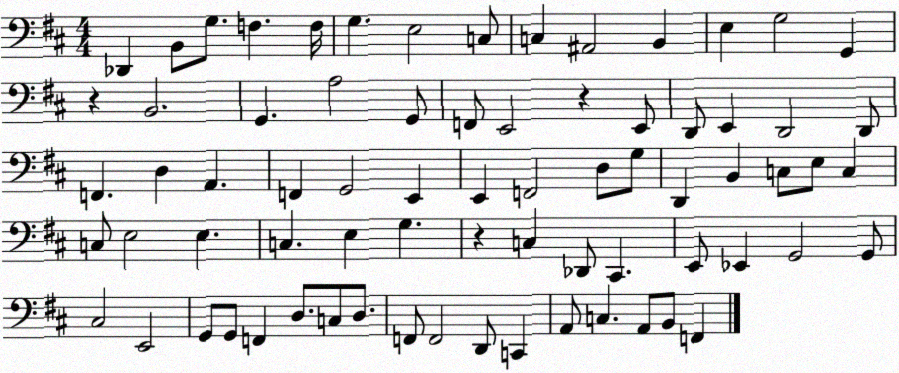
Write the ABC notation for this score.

X:1
T:
M:4/4
L:1/8
K:D clef=bass
_D,,2 B,, G,3/2 =F,3 =F,/2 | G,3 E,4 =C, | =C,2 ^A,,4 B,,2 | E,2 G,4 G,,2 |
z2 B,,6 | G,,3 A,4 G,, | =F,, E,,4 z2 E,, | D,, E,,2 D,,4 D,, |
=F,,3 D,2 A,,3 | =F,,2 G,,4 E,,2 | E,,2 =F,,4 D, G, | D,,2 B,,2 =C, E, =C,2 |
=C, E,4 E,3 | =C,3 E,2 G,3 | z2 =C,2 _D,, ^C,,3 | E,, _E,,2 G,,4 G,, |
C,4 E,,4 | G,, G,, =F,,2 D,3/2 =C, D,3/2 | =F,, =F,,4 D,, =C,,2 | A,, =C,3 A,, B,, =F,,2 |]